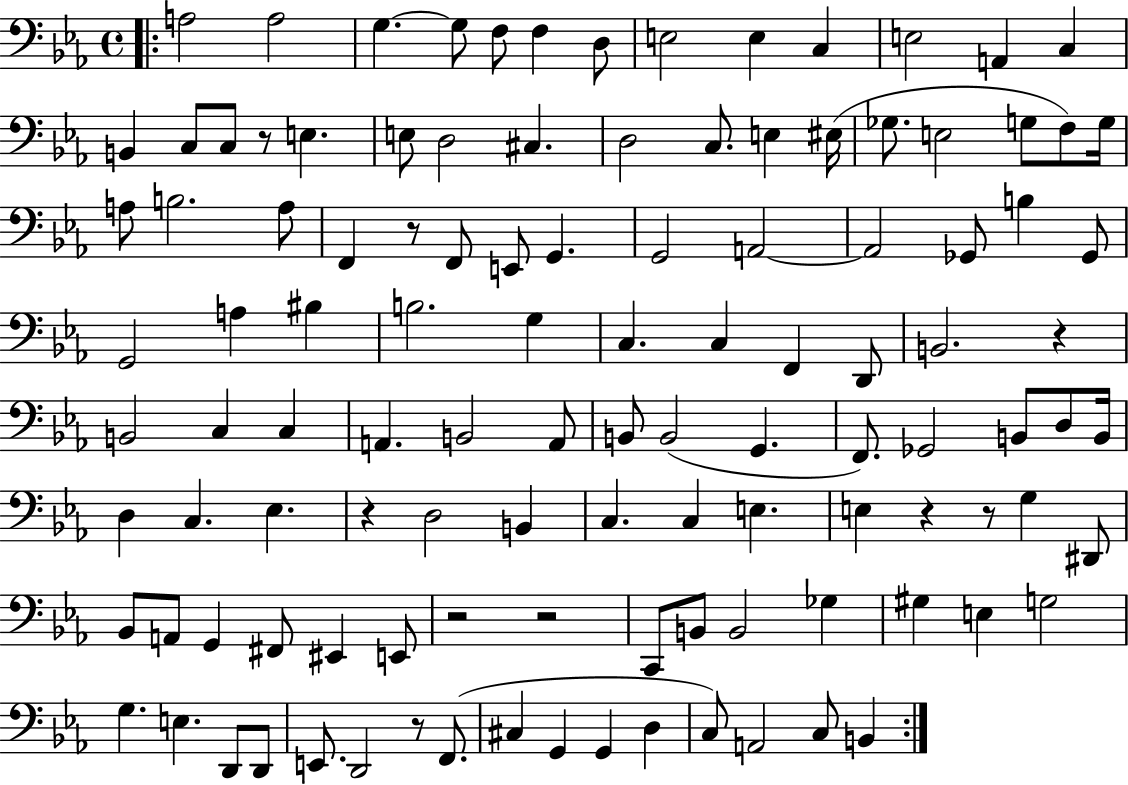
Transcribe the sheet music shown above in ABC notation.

X:1
T:
M:C
L:1/8
K:Eb clef=bass
|: =A,4 =A,4 | G,3- G, F, F,2 D, | =E,4 =E,2 C,2 | =E,4 =A,,2 C,2 |
=B,,2 C, C, z =E,3 | =E, D,4 ^C,3 | D,4 C,3/2 =E,2 (^E,/2 | _G,3/2 =E,4 =G, F,) =G,/2 |
=A, =B,6 =A, | F,,2 z F,, =E,, G,,3 | G,,4 =A,,4- | =A,,4 _G,, =B,2 _G,, |
G,,4 =A,2 ^B,2 | =B,6 G,2 | C,3 C,2 F,,2 D,, | =B,,6 z2 |
=B,,4 C,2 C,2 | =A,,3 =B,,4 =A,, | =B,, (=B,,4 G,,3 | F,,3/2) _G,,4 =B,, D, =B,,/2 |
D,2 C,3 E,3 | z2 D,4 =B,,2 | C,3 C,2 =E,3 | =E,2 z2 z G,2 ^D,, |
B,, =A,, G,,2 ^F,, ^E,,2 =E,, | z4 z4 | C,, =B,, =B,,4 _G,2 | ^G,2 =E,2 =G,4 |
G,3 =E,3 D,, D,, | =E,,3/2 D,,4 z (F,,3/2 | ^C,2 G,,2 G,,2 D,2 | C,) =A,,4 C, =B,,2 :|